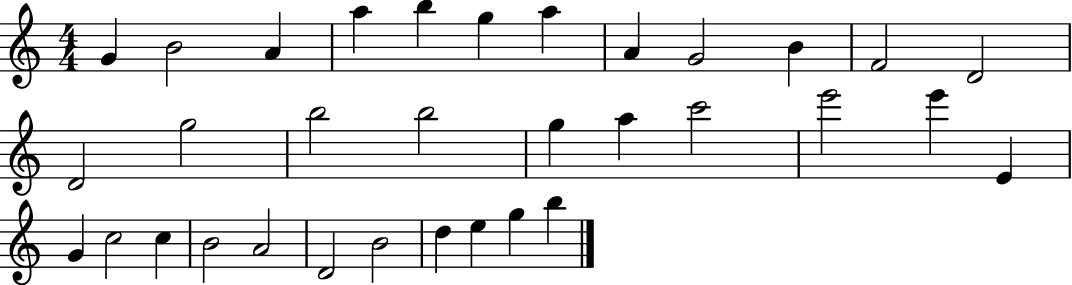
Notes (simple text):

G4/q B4/h A4/q A5/q B5/q G5/q A5/q A4/q G4/h B4/q F4/h D4/h D4/h G5/h B5/h B5/h G5/q A5/q C6/h E6/h E6/q E4/q G4/q C5/h C5/q B4/h A4/h D4/h B4/h D5/q E5/q G5/q B5/q